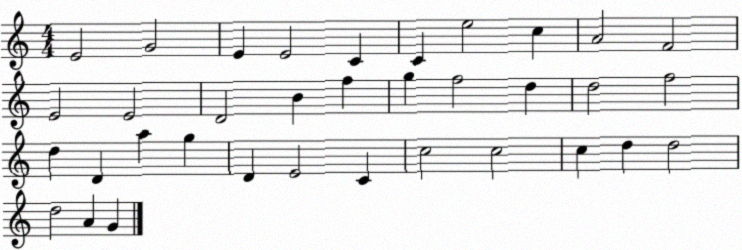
X:1
T:
M:4/4
L:1/8
K:C
E4 G4 | E2 E4 C2 | C2 e4 c2 | A4 F4 |
E4 E4 | D4 B2 f2 | g2 f4 d2 | d4 f4 |
d2 D2 a2 g2 | D2 E4 C2 | c4 c4 | c2 d2 d4 |
d4 A2 G2 |]